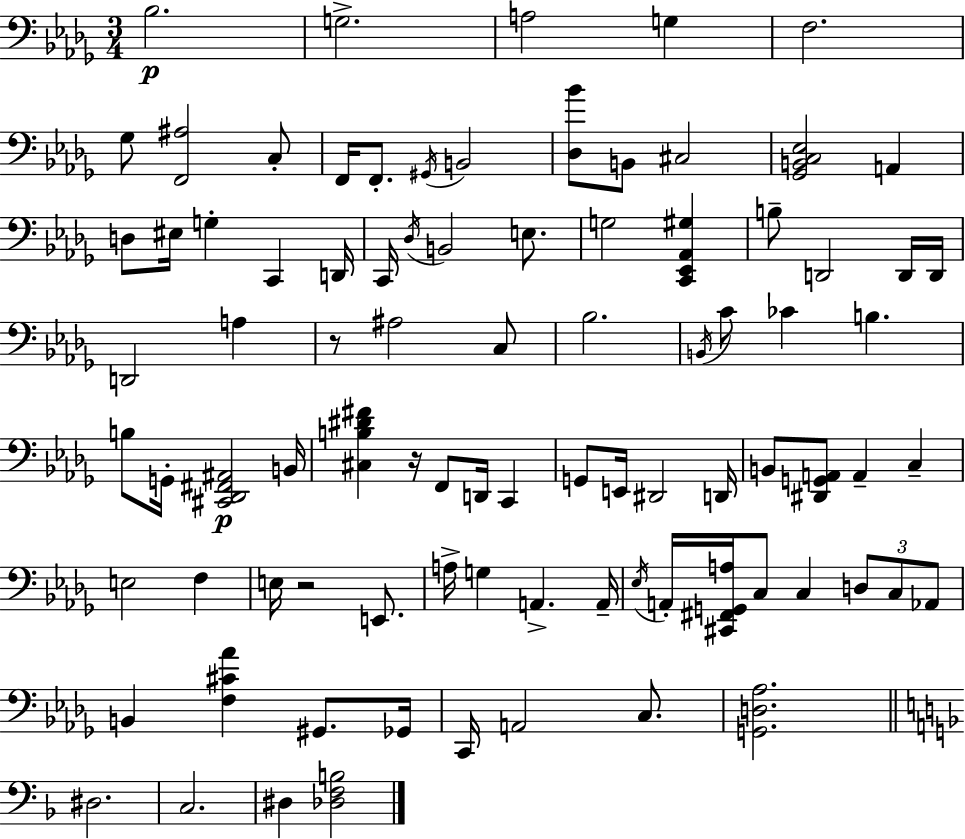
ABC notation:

X:1
T:
M:3/4
L:1/8
K:Bbm clef=bass
!p!B,6 | !accent!=G,6 | =A,4 =G,2 | F,6 |
G, [F,,^A,]4 .C, | F,,/2 .F,,3/2 {/^G,,/2} =B,,4 | [D,B] =B,, ^C,4 | [G,,=B,,C,E,]4 =A,,2 |
=D, ^E,/2 .=G,2 C,,2 =D,,/2 | C,,/2 {/D,/2} =B,,4 =E,3/2 | =G,4 [C,,E,,A,,^G,]2 | !tenuto!=B, =D,,4 =D,,/2 =D,,/2 |
=D,,4 =A,2 | z ^A,4 C, | B,6 | {/=B,,/2} C _C2 =B,3 |
=B, .=G,,/2 !p![^C,,D,,^F,,^A,,]4 =B,,/2 | [^C,=B,^D^F]2 z/2 =F,, =D,,/2 =C,,2 | =G,, =E,,/2 ^D,,4 =D,,/2 | =B,, [^D,,=G,,=A,,] !tenuto!=A,,2 !tenuto!C,2 |
=E,4 F,2 | =E,/2 z4 =E,,3/2 | !accent!=A,/2 =G,2 !accent!=A,,3 !tenuto!=A,,/2 | {/E,/2} .=A,,/2 [^C,,^F,,=G,,=A,]/2 =C, =C,2 (3=D, =C, _A,, |
=B,,2 [F,^CA]2 ^G,,3/2 _G,,/2 | C,,/2 =A,,4 C,3/2 | [=G,,=D,A,]6 ||
K:F clef=bass
^D,6 | C,6 | ^D,2 [_D,F,=B,]4 |]